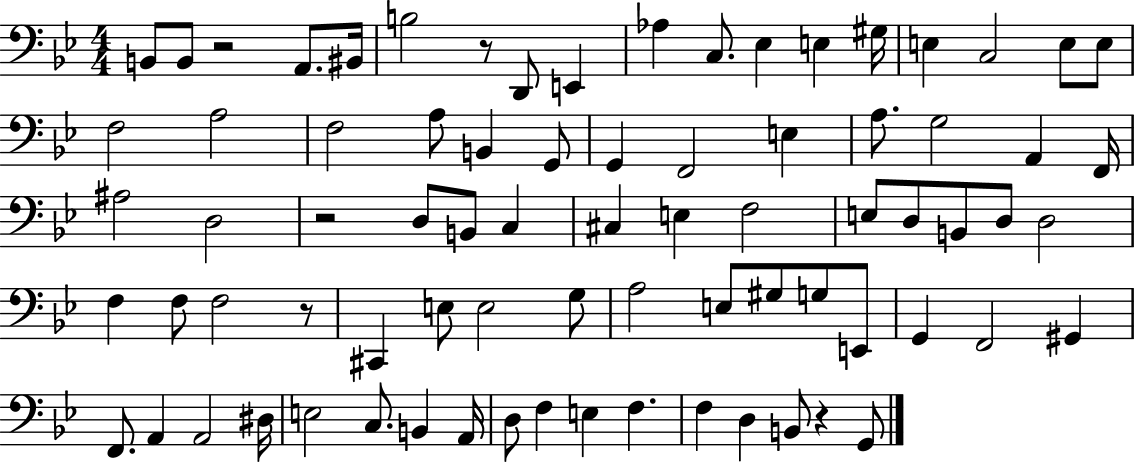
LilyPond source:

{
  \clef bass
  \numericTimeSignature
  \time 4/4
  \key bes \major
  b,8 b,8 r2 a,8. bis,16 | b2 r8 d,8 e,4 | aes4 c8. ees4 e4 gis16 | e4 c2 e8 e8 | \break f2 a2 | f2 a8 b,4 g,8 | g,4 f,2 e4 | a8. g2 a,4 f,16 | \break ais2 d2 | r2 d8 b,8 c4 | cis4 e4 f2 | e8 d8 b,8 d8 d2 | \break f4 f8 f2 r8 | cis,4 e8 e2 g8 | a2 e8 gis8 g8 e,8 | g,4 f,2 gis,4 | \break f,8. a,4 a,2 dis16 | e2 c8. b,4 a,16 | d8 f4 e4 f4. | f4 d4 b,8 r4 g,8 | \break \bar "|."
}